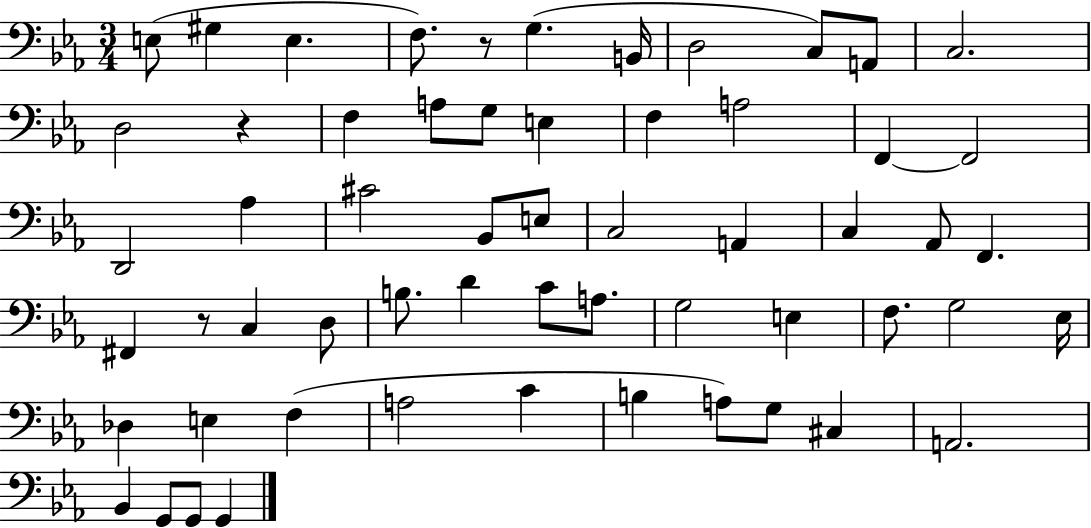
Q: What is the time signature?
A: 3/4